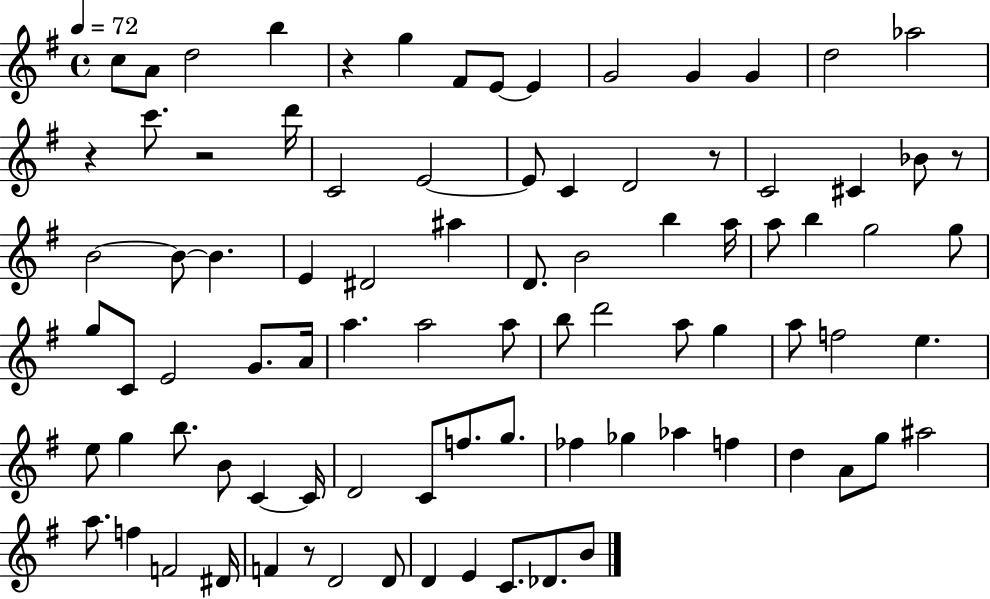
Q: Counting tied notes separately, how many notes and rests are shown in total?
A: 88